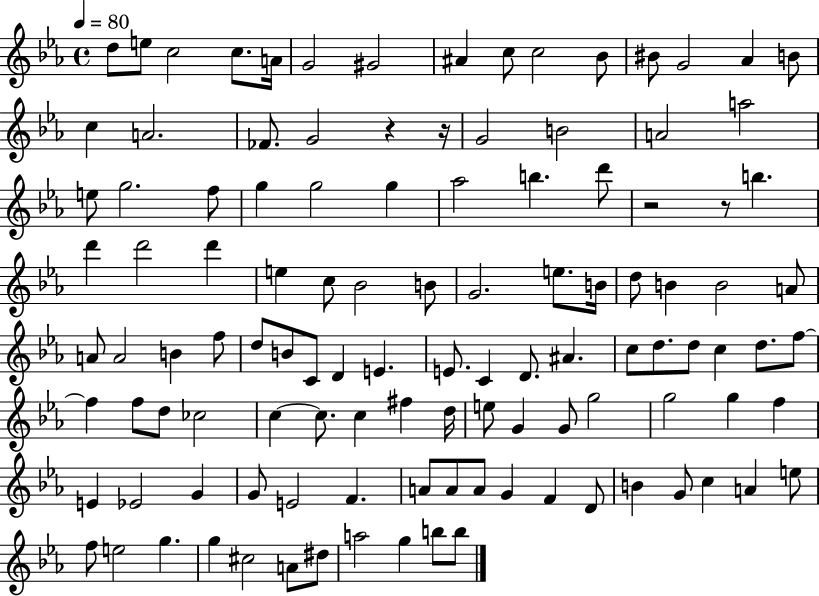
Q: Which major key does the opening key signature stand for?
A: Eb major